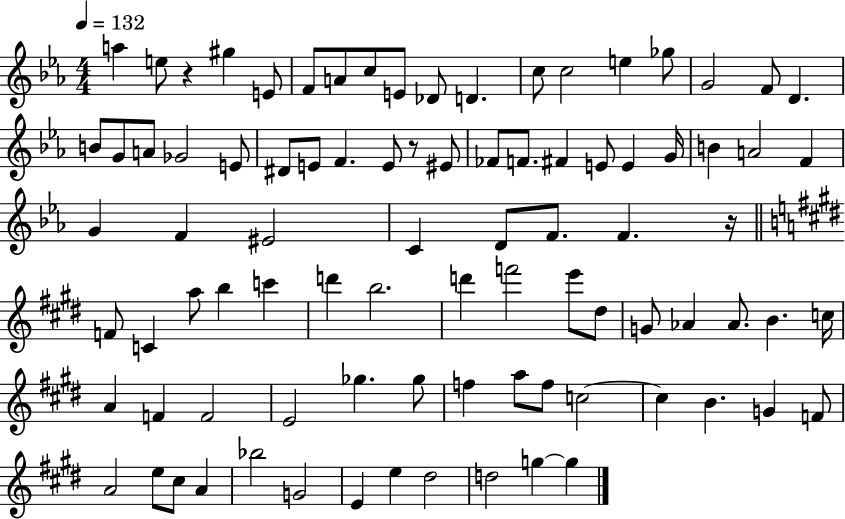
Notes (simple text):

A5/q E5/e R/q G#5/q E4/e F4/e A4/e C5/e E4/e Db4/e D4/q. C5/e C5/h E5/q Gb5/e G4/h F4/e D4/q. B4/e G4/e A4/e Gb4/h E4/e D#4/e E4/e F4/q. E4/e R/e E#4/e Fb4/e F4/e. F#4/q E4/e E4/q G4/s B4/q A4/h F4/q G4/q F4/q E#4/h C4/q D4/e F4/e. F4/q. R/s F4/e C4/q A5/e B5/q C6/q D6/q B5/h. D6/q F6/h E6/e D#5/e G4/e Ab4/q Ab4/e. B4/q. C5/s A4/q F4/q F4/h E4/h Gb5/q. Gb5/e F5/q A5/e F5/e C5/h C5/q B4/q. G4/q F4/e A4/h E5/e C#5/e A4/q Bb5/h G4/h E4/q E5/q D#5/h D5/h G5/q G5/q